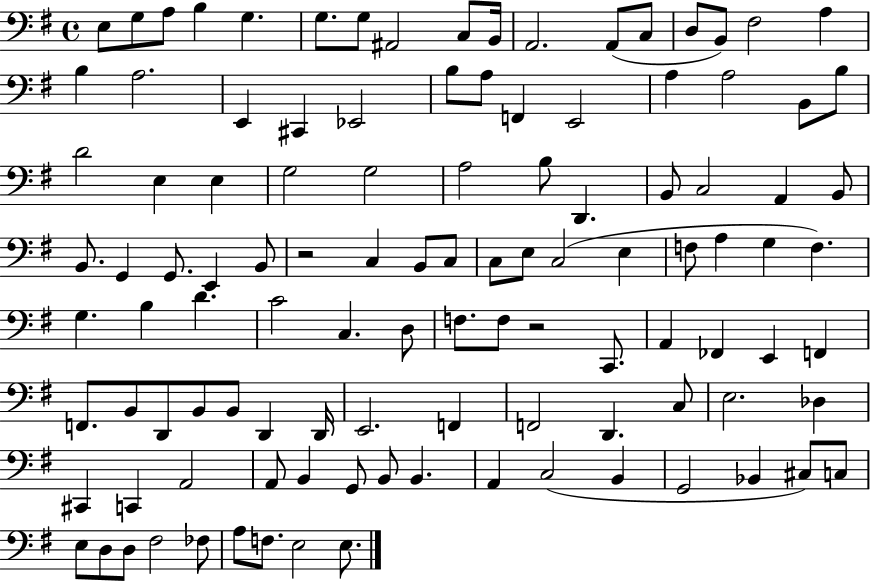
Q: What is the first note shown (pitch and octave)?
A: E3